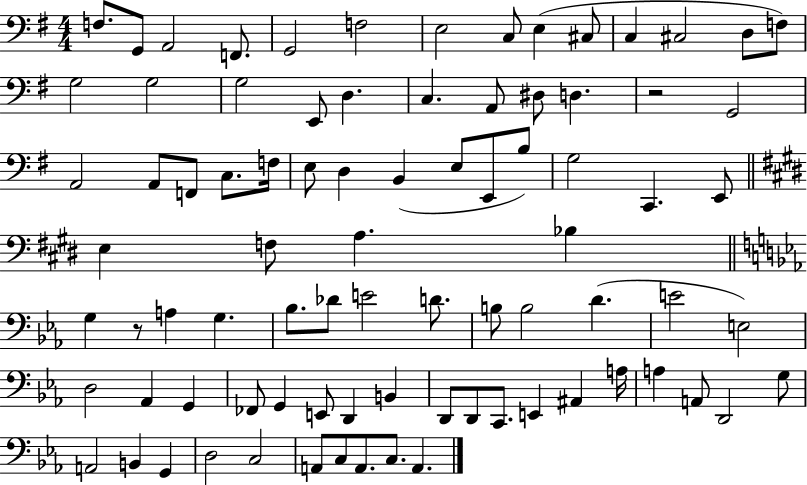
F3/e. G2/e A2/h F2/e. G2/h F3/h E3/h C3/e E3/q C#3/e C3/q C#3/h D3/e F3/e G3/h G3/h G3/h E2/e D3/q. C3/q. A2/e D#3/e D3/q. R/h G2/h A2/h A2/e F2/e C3/e. F3/s E3/e D3/q B2/q E3/e E2/e B3/e G3/h C2/q. E2/e E3/q F3/e A3/q. Bb3/q G3/q R/e A3/q G3/q. Bb3/e. Db4/e E4/h D4/e. B3/e B3/h D4/q. E4/h E3/h D3/h Ab2/q G2/q Fb2/e G2/q E2/e D2/q B2/q D2/e D2/e C2/e. E2/q A#2/q A3/s A3/q A2/e D2/h G3/e A2/h B2/q G2/q D3/h C3/h A2/e C3/e A2/e. C3/e. A2/q.